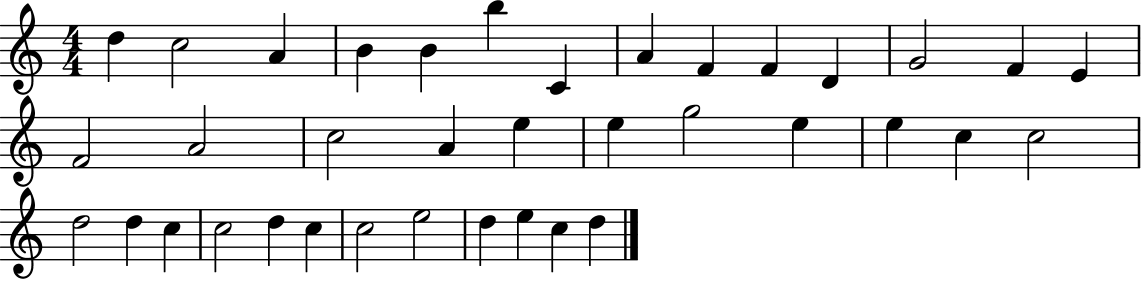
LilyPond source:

{
  \clef treble
  \numericTimeSignature
  \time 4/4
  \key c \major
  d''4 c''2 a'4 | b'4 b'4 b''4 c'4 | a'4 f'4 f'4 d'4 | g'2 f'4 e'4 | \break f'2 a'2 | c''2 a'4 e''4 | e''4 g''2 e''4 | e''4 c''4 c''2 | \break d''2 d''4 c''4 | c''2 d''4 c''4 | c''2 e''2 | d''4 e''4 c''4 d''4 | \break \bar "|."
}